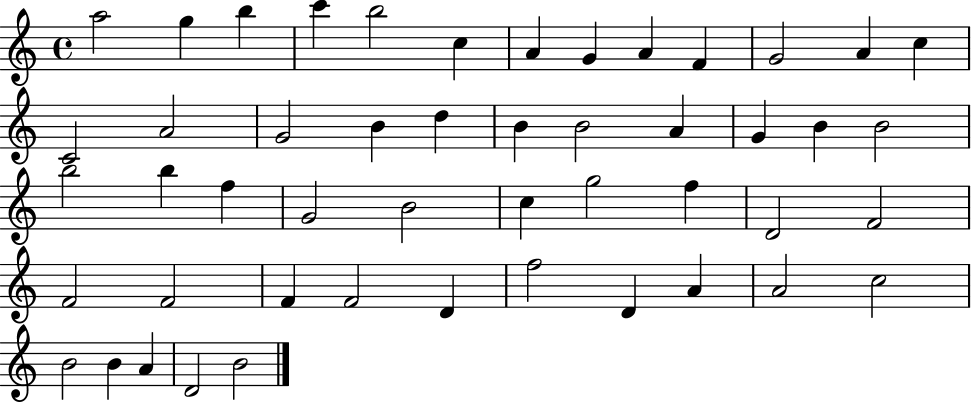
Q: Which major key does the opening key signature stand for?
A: C major